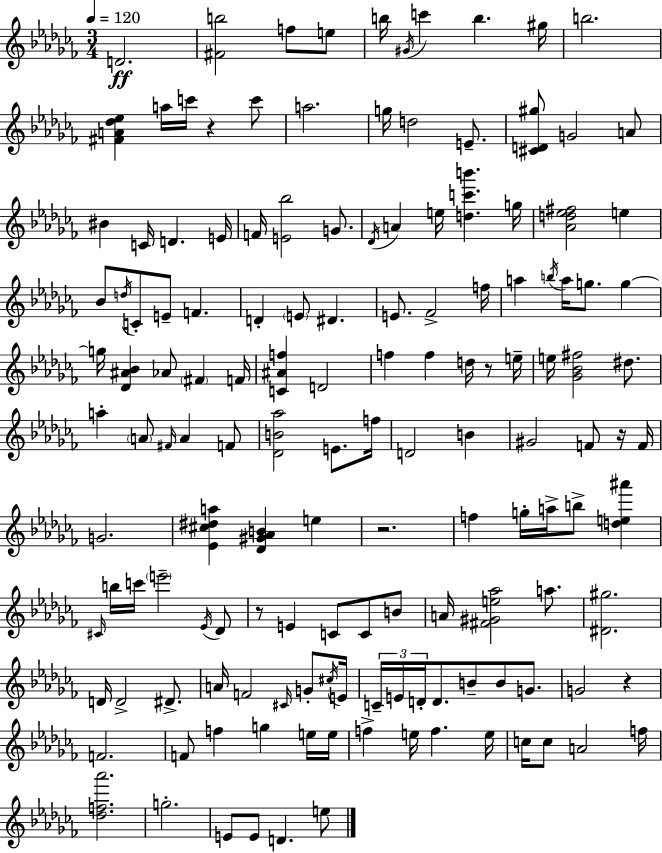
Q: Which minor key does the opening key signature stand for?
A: Ab minor